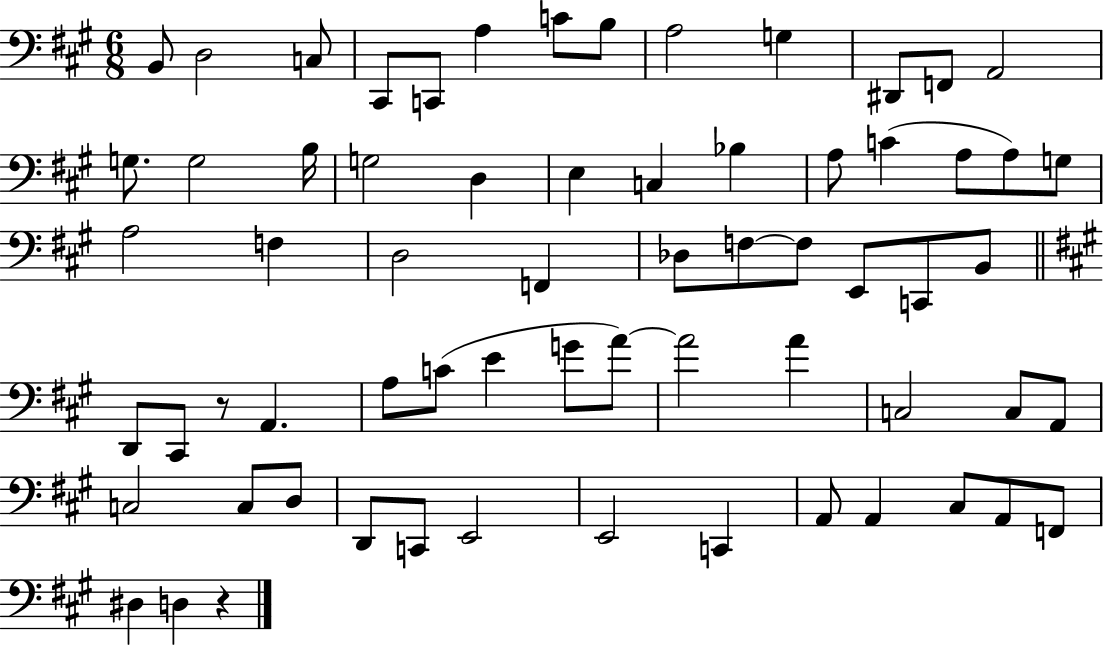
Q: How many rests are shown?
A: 2